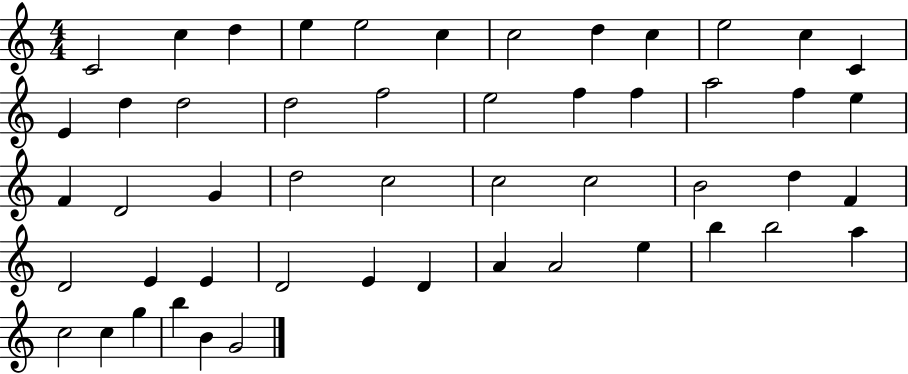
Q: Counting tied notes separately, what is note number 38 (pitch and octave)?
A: E4